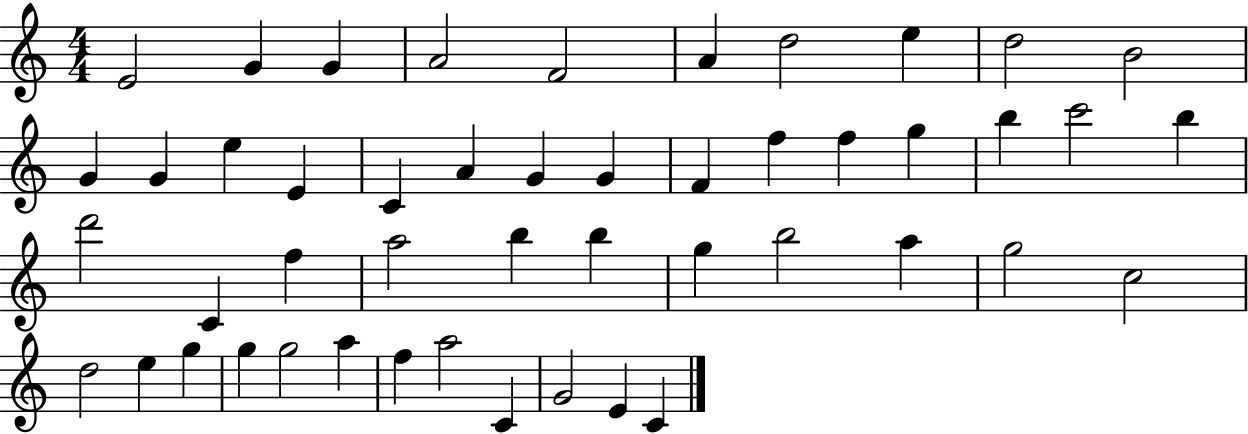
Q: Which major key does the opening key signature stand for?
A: C major